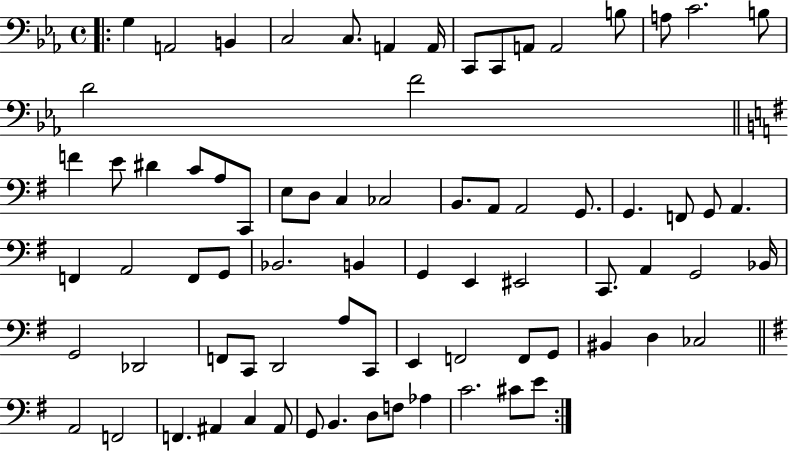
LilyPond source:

{
  \clef bass
  \time 4/4
  \defaultTimeSignature
  \key ees \major
  \repeat volta 2 { \bar ".|:" g4 a,2 b,4 | c2 c8. a,4 a,16 | c,8 c,8 a,8 a,2 b8 | a8 c'2. b8 | \break d'2 f'2 | \bar "||" \break \key e \minor f'4 e'8 dis'4 c'8 a8 c,8 | e8 d8 c4 ces2 | b,8. a,8 a,2 g,8. | g,4. f,8 g,8 a,4. | \break f,4 a,2 f,8 g,8 | bes,2. b,4 | g,4 e,4 eis,2 | c,8. a,4 g,2 bes,16 | \break g,2 des,2 | f,8 c,8 d,2 a8 c,8 | e,4 f,2 f,8 g,8 | bis,4 d4 ces2 | \break \bar "||" \break \key e \minor a,2 f,2 | f,4. ais,4 c4 ais,8 | g,8 b,4. d8 f8 aes4 | c'2. cis'8 e'8 | \break }
}